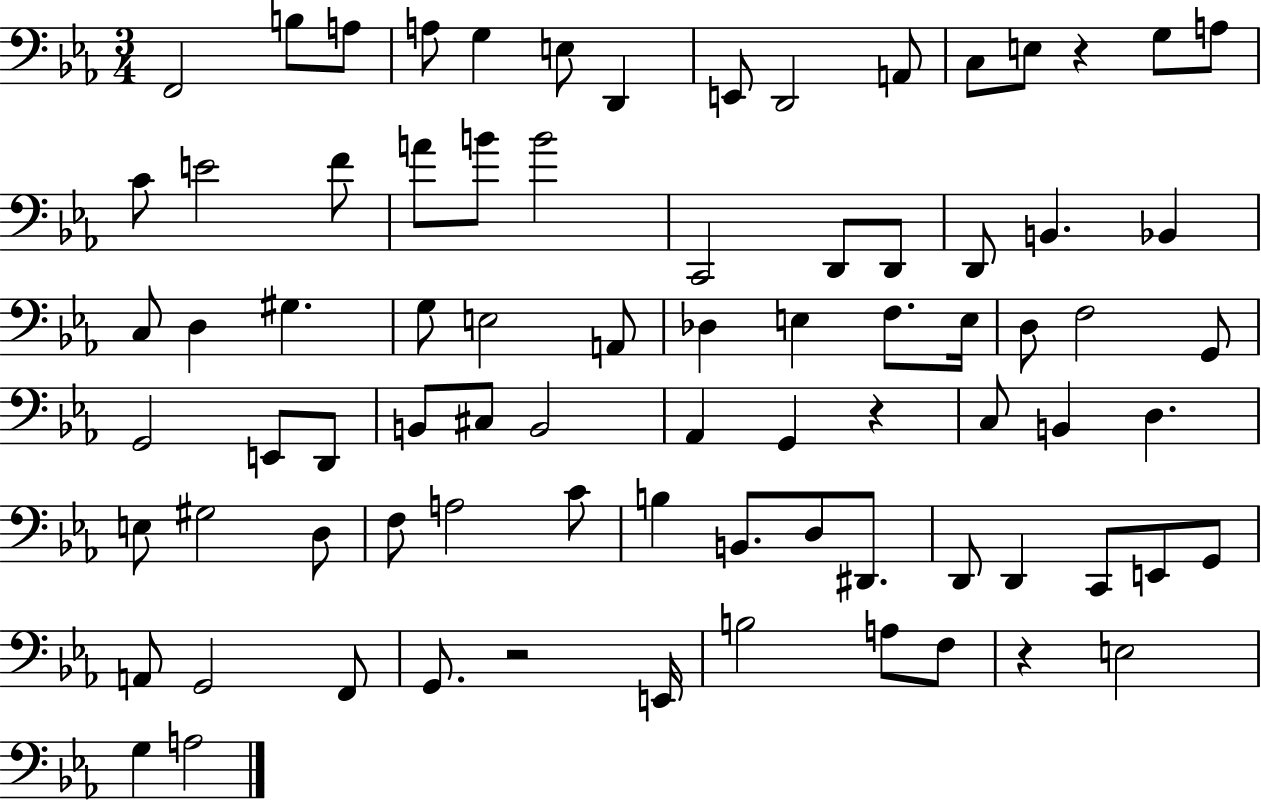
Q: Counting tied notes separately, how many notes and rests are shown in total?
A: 80